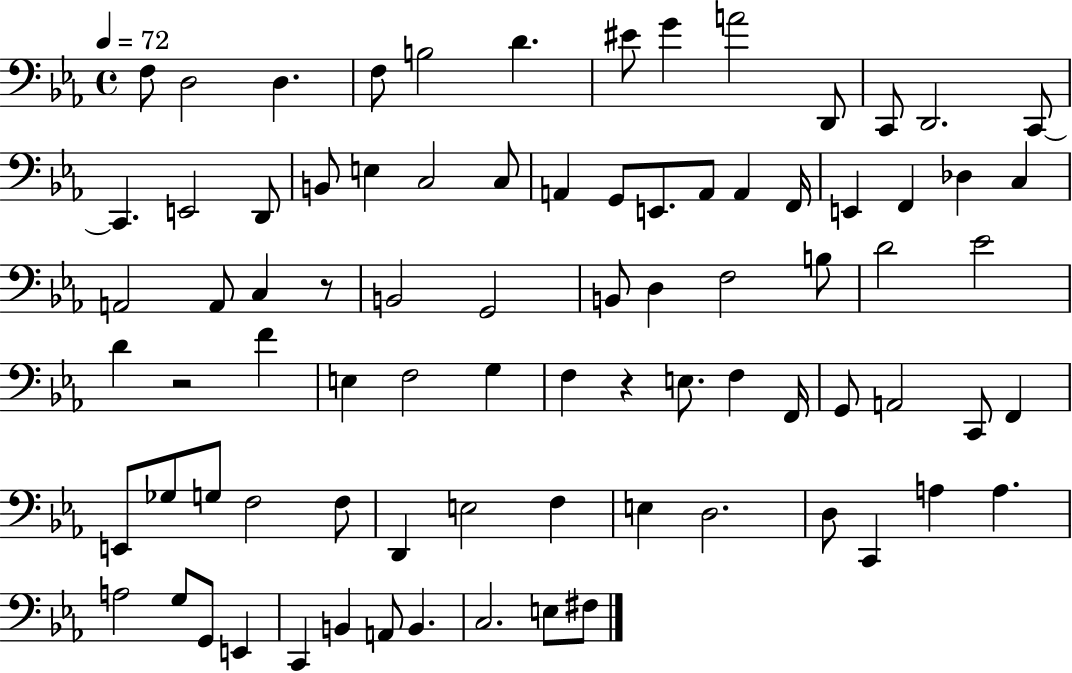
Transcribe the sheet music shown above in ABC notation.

X:1
T:
M:C
L:1/8
Q:1/4=72
K:Eb clef=bass
F, D,4 D,3 | F, =B,4 D3 | ^E G2 =A4 D,, | C,, D,,6 C,,- |
C,,3 =E,,4 D,, | =B,, =E,2 C,4 C, | =A,,2 G,, =E,,3/2 =A,, =A,,2 F,,/2 | =E,,2 F,,2 _D,2 C,2 |
=A,,4 =A,, C,2 z | =B,,4 G,,4 | =B,, D,2 F,4 =B, | D4 E4 |
D2 z4 F2 | =E,2 F,4 G,2 | F,2 z2 =E,3/2 F,2 F,,/2 | G,, =A,,4 C,, F,,2 |
=E,, _G, =G, F,4 F, | D,,2 =E,4 F,2 | =E,2 D,6 | D, C,,2 =A,2 =A,3 |
=A,4 G, G,, =E,,2 | C,,2 =B,,2 =A,, =B,,3 | C,6 =E, ^F, |]